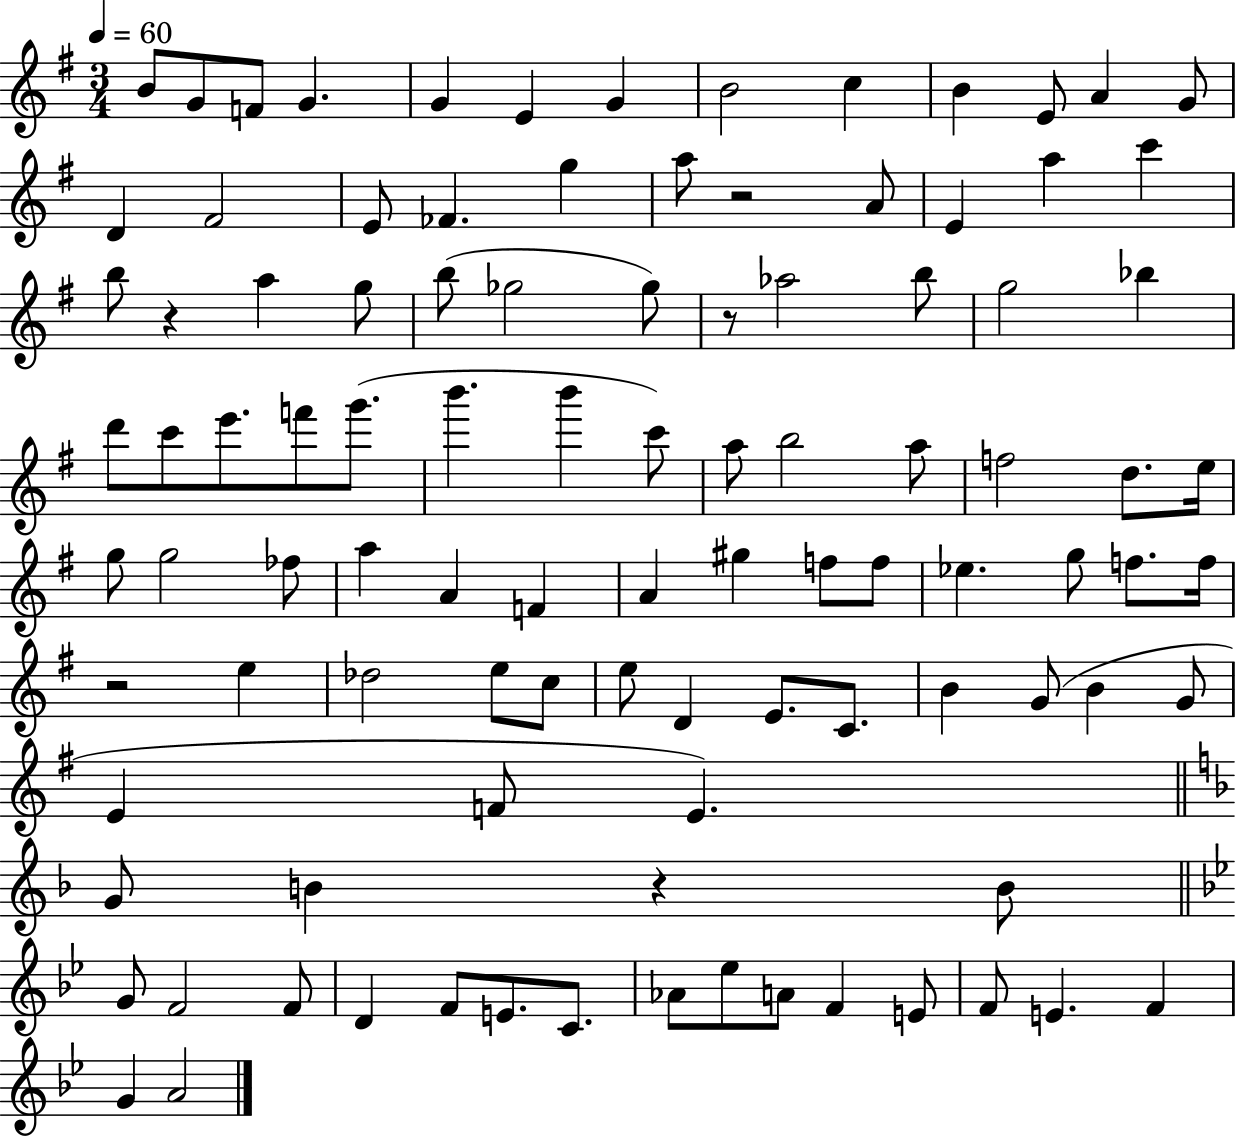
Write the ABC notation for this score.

X:1
T:
M:3/4
L:1/8
Q:1/4=60
K:G
B G =F G3 | G2 E2 G2 | B4 c2 | B2 E A2 G |
D2 F4 | E _F3 g2 | a z4 A | E2 a2 c'2 |
b z2 a2 g | (b _g4 _g) | z _a4 b | g4 _b2 |
d' c' e'3/2 =f' (g'3/2 | b'3 b'2 c') | a b4 a | =f4 d3/2 e/2 |
g g4 _f | a2 A2 =F2 | A2 ^g2 =f =f | _e3 g =f3/2 =f/2 |
z4 e2 | _d4 e c | e D2 E3/2 C3/2 | B2 (G B2 G |
E2 =F E3) ||
K:Dm
G =B2 z2 =B ||
K:Bb
G F4 F | D2 F =E3/2 C3/2 | _A e =A F2 =E | F =E3 F2 |
G2 A4 |]